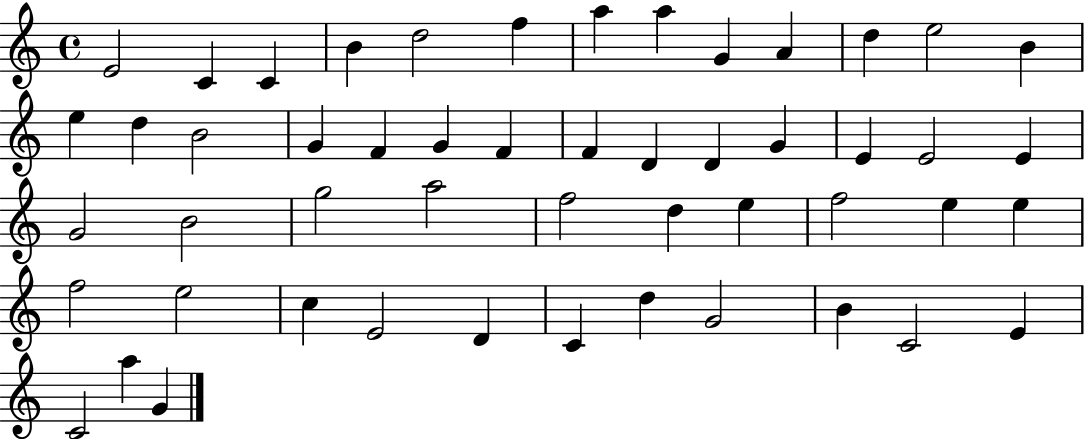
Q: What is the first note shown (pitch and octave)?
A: E4